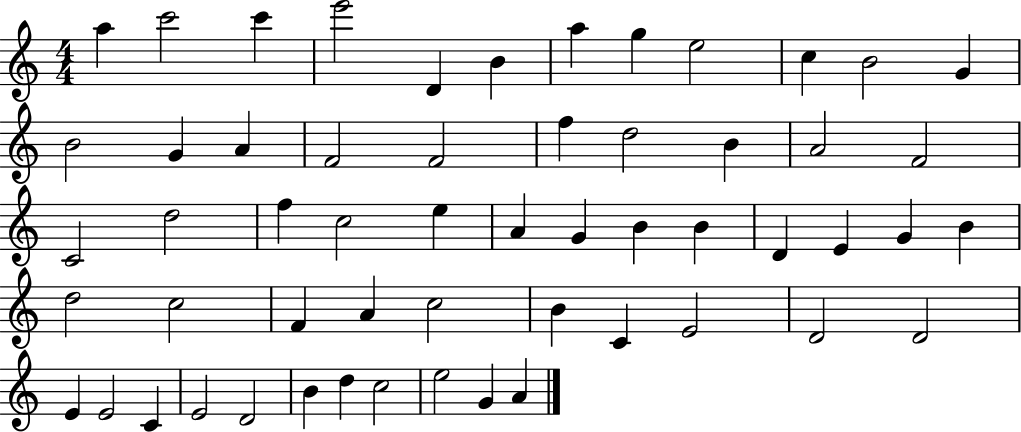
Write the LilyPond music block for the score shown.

{
  \clef treble
  \numericTimeSignature
  \time 4/4
  \key c \major
  a''4 c'''2 c'''4 | e'''2 d'4 b'4 | a''4 g''4 e''2 | c''4 b'2 g'4 | \break b'2 g'4 a'4 | f'2 f'2 | f''4 d''2 b'4 | a'2 f'2 | \break c'2 d''2 | f''4 c''2 e''4 | a'4 g'4 b'4 b'4 | d'4 e'4 g'4 b'4 | \break d''2 c''2 | f'4 a'4 c''2 | b'4 c'4 e'2 | d'2 d'2 | \break e'4 e'2 c'4 | e'2 d'2 | b'4 d''4 c''2 | e''2 g'4 a'4 | \break \bar "|."
}